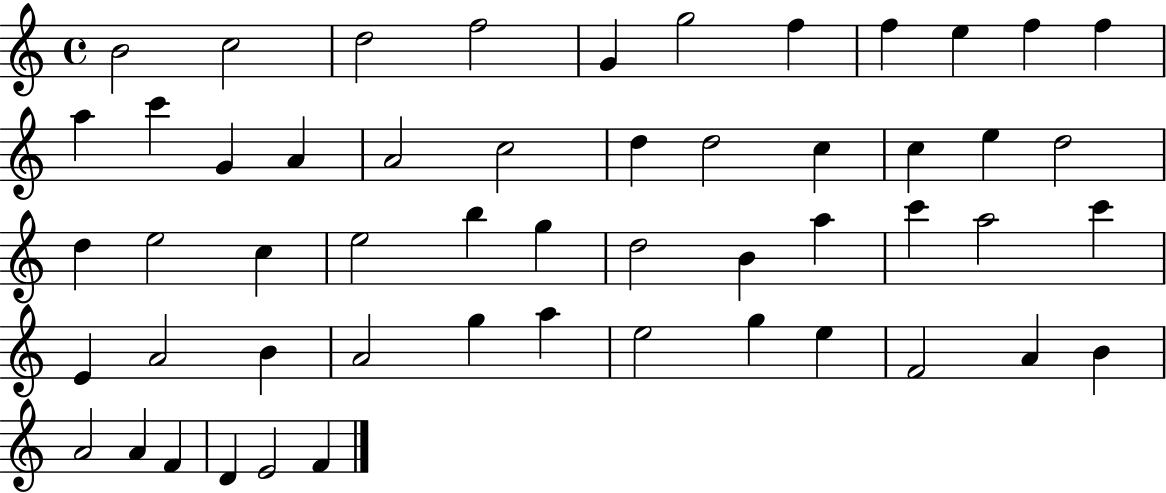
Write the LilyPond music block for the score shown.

{
  \clef treble
  \time 4/4
  \defaultTimeSignature
  \key c \major
  b'2 c''2 | d''2 f''2 | g'4 g''2 f''4 | f''4 e''4 f''4 f''4 | \break a''4 c'''4 g'4 a'4 | a'2 c''2 | d''4 d''2 c''4 | c''4 e''4 d''2 | \break d''4 e''2 c''4 | e''2 b''4 g''4 | d''2 b'4 a''4 | c'''4 a''2 c'''4 | \break e'4 a'2 b'4 | a'2 g''4 a''4 | e''2 g''4 e''4 | f'2 a'4 b'4 | \break a'2 a'4 f'4 | d'4 e'2 f'4 | \bar "|."
}